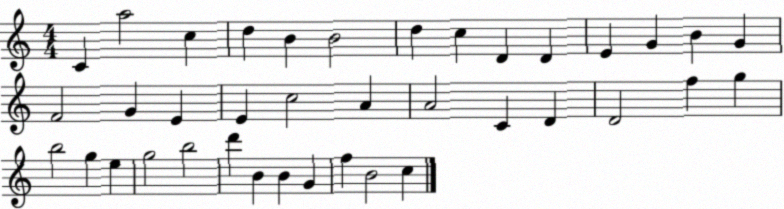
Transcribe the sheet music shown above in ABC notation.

X:1
T:
M:4/4
L:1/8
K:C
C2 a4 c2 | d2 B2 B4 | d2 c2 D2 D2 | E2 G2 B2 G2 |
F4 G2 E2 | E2 c4 A2 | A4 C2 D2 | D4 f2 g2 |
b4 g2 e2 | g4 b4 | d'2 B2 B2 G2 | f2 B4 c2 |]